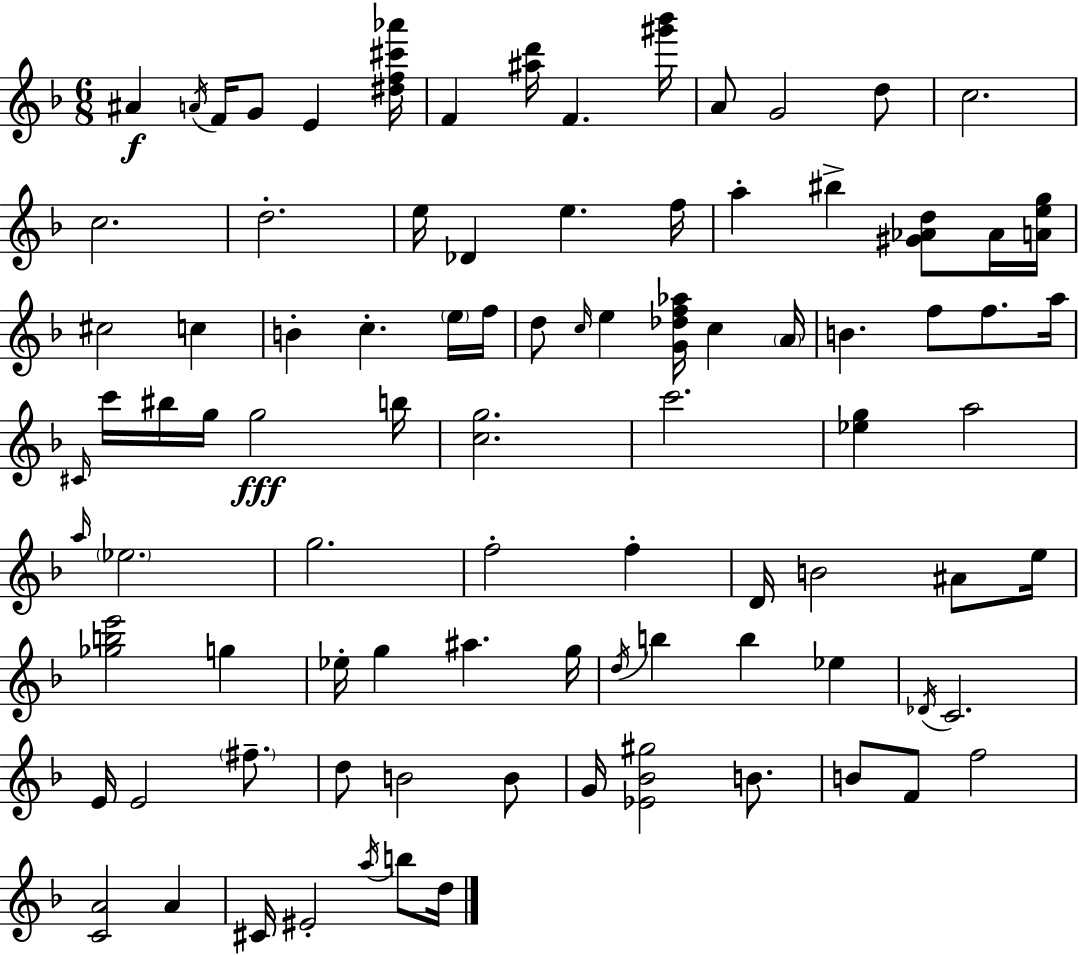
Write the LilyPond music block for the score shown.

{
  \clef treble
  \numericTimeSignature
  \time 6/8
  \key d \minor
  ais'4\f \acciaccatura { a'16 } f'16 g'8 e'4 <dis'' f'' cis''' aes'''>16 | f'4 <ais'' d'''>16 f'4. <gis''' bes'''>16 | a'8 g'2 d''8 | c''2. | \break c''2. | d''2.-. | e''16 des'4 e''4. f''16 | a''4-. bis''4-> <gis' aes' d''>8 aes'16 <a' e'' g''>16 | \break cis''2 c''4 | b'4-. c''4.-. \parenthesize e''16 f''16 | d''8 \grace { c''16 } e''4 <g' des'' f'' aes''>16 c''4 \parenthesize a'16 | b'4. f''8 f''8. a''16 | \break \grace { cis'16 } c'''16 bis''16 g''16 g''2\fff b''16 | <c'' g''>2. | c'''2. | <ees'' g''>4 a''2 | \break \grace { a''16 } \parenthesize ees''2. | g''2. | f''2-. f''4-. | d'16 b'2 ais'8 e''16 | \break <ges'' b'' e'''>2 g''4 | ees''16-. g''4 ais''4. g''16 | \acciaccatura { d''16 } b''4 b''4 ees''4 | \acciaccatura { des'16 } c'2. | \break e'16 e'2 \parenthesize fis''8.-- | d''8 b'2 b'8 | g'16 <ees' bes' gis''>2 b'8. | b'8 f'8 f''2 | \break <c' a'>2 a'4 | cis'16 eis'2-. \acciaccatura { a''16 } b''8 d''16 | \bar "|."
}